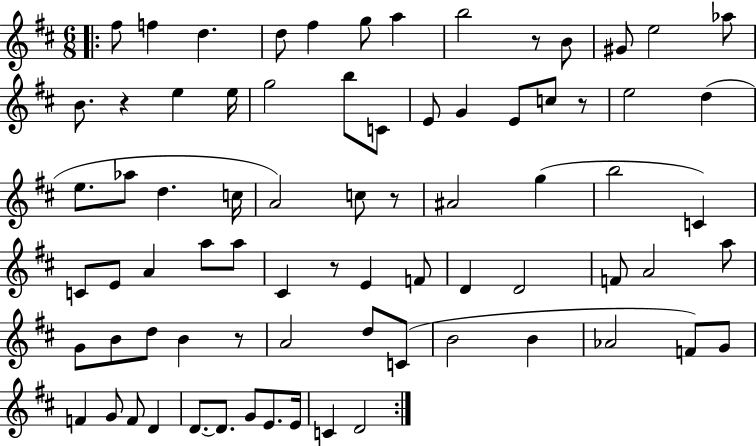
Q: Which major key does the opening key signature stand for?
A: D major